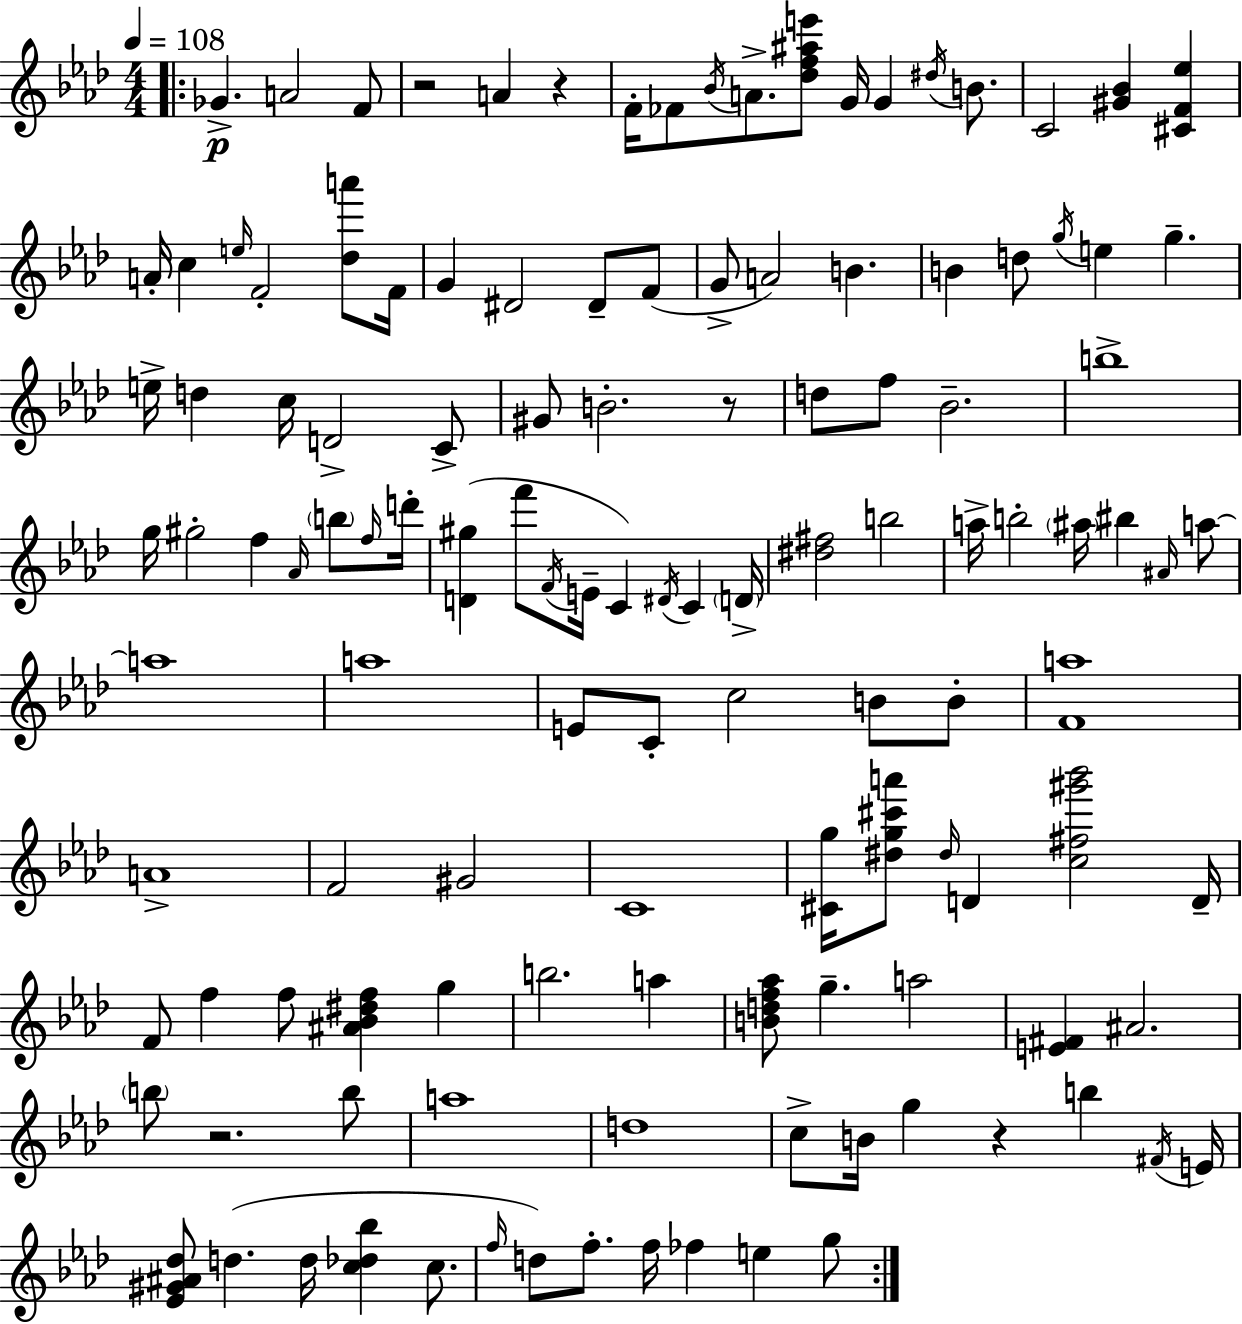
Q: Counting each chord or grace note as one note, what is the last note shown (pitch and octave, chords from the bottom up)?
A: G5